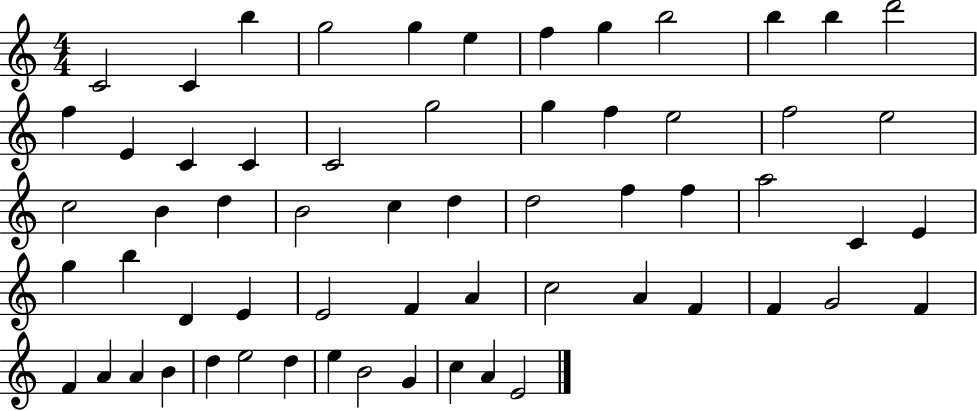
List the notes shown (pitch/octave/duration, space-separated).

C4/h C4/q B5/q G5/h G5/q E5/q F5/q G5/q B5/h B5/q B5/q D6/h F5/q E4/q C4/q C4/q C4/h G5/h G5/q F5/q E5/h F5/h E5/h C5/h B4/q D5/q B4/h C5/q D5/q D5/h F5/q F5/q A5/h C4/q E4/q G5/q B5/q D4/q E4/q E4/h F4/q A4/q C5/h A4/q F4/q F4/q G4/h F4/q F4/q A4/q A4/q B4/q D5/q E5/h D5/q E5/q B4/h G4/q C5/q A4/q E4/h